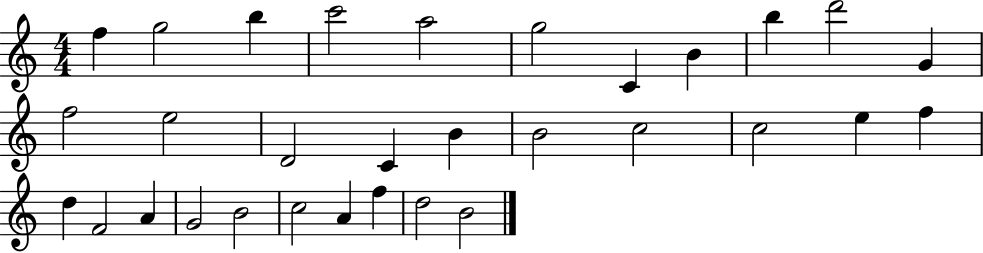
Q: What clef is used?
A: treble